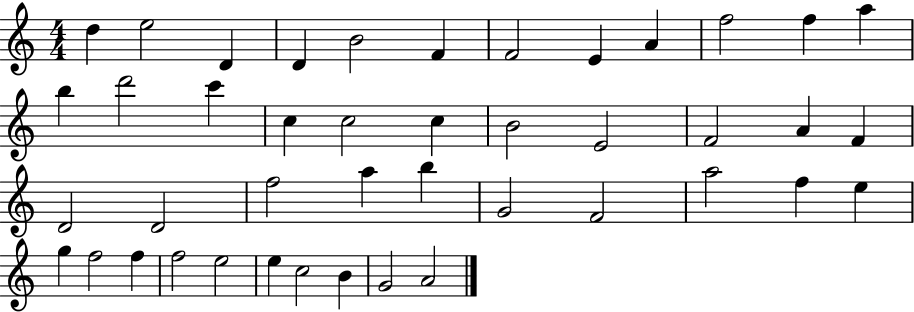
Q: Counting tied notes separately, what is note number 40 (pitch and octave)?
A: C5